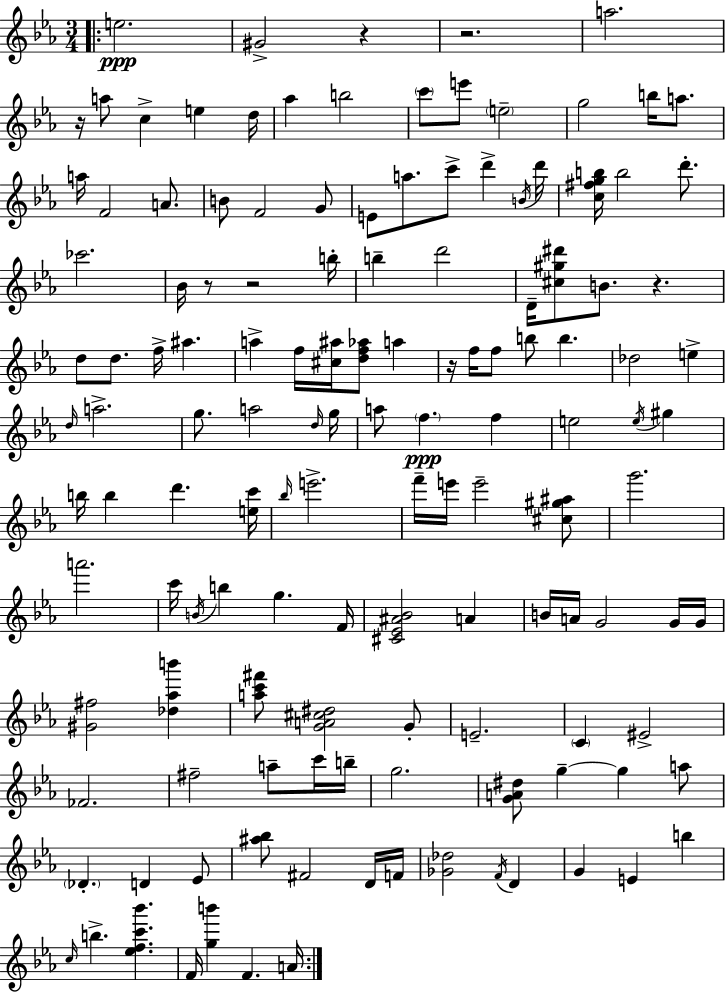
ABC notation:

X:1
T:
M:3/4
L:1/8
K:Eb
|: !ppp!=e6 | !accent!^G4 z2 | z6 | =a6 |
z/2 =a !accent!c2 =e2 d/2 | a2 =b4 | c' =e' !tenuto!=e4 | g4 =b/2 =a3/2 |
=a/2 F4 =A3/2 | =B F4 G | =E =a3/2 !accent!c' !accent!d'2 {/=B/2} d'/2 | [c^fg=b]/2 =b4 .d'3/2 |
_c'6 | B/2 z z4 .=b/2 | !tenuto!=b2 d'4 | !tenuto!D/2 [^c^g^d'] =B3/2 z3 |
d d3/2 !accent!f/2 ^a3 | !accent!=a2 f/2 [^c^a]/2 [df_a] =a2 | z/2 f/2 f =b =b3 | _d4 !accent!=e2 |
{d/2} !accent!=a6 | g3/2 =a4 {d/2} g/2 | =a !ppp!f3 f2 | =e4 {/=e/2} ^g2 |
=b/2 =b2 d'3 [=ec']/2 | {b/2} !accent!=e'6 | !tenuto!f'/2 =e'/2 !tenuto!=e'4 [^c^g^a] | g'6 |
=a'6 | c'/2 {/=B/2} =b2 g3 F/2 | [^CE^AB]4 =A2 | =B/2 =A/2 G4 G/2 G/2 |
[^G^f]4 [_da=b']2 | [=ac'^f'] [G=A^c^d]4 .G | !tenuto!=E6 | C2 !accent!^E4 |
_F6 | !tenuto!^f4 !tenuto!=a c'/2 !tenuto!=b/2 | g6 | [G=A^d] !tenuto!g2- g2 =a |
._D3 =D2 E | [^ab] ^F4 D/2 =F/2 | [_G_d]4 {/F/2} =D2 | G2 =E2 =b2 |
{c/2} !accent!=b3 [efc'_b']3 | F/2 [g=b']2 F3 =A/2 :|